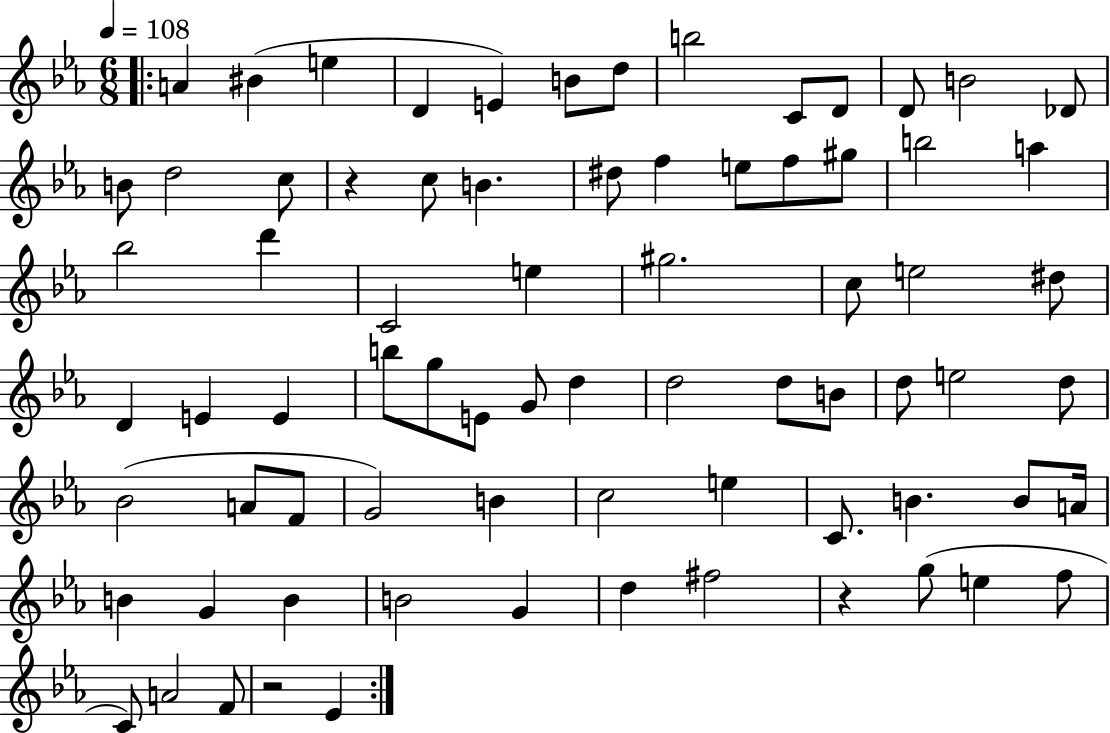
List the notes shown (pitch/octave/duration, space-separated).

A4/q B#4/q E5/q D4/q E4/q B4/e D5/e B5/h C4/e D4/e D4/e B4/h Db4/e B4/e D5/h C5/e R/q C5/e B4/q. D#5/e F5/q E5/e F5/e G#5/e B5/h A5/q Bb5/h D6/q C4/h E5/q G#5/h. C5/e E5/h D#5/e D4/q E4/q E4/q B5/e G5/e E4/e G4/e D5/q D5/h D5/e B4/e D5/e E5/h D5/e Bb4/h A4/e F4/e G4/h B4/q C5/h E5/q C4/e. B4/q. B4/e A4/s B4/q G4/q B4/q B4/h G4/q D5/q F#5/h R/q G5/e E5/q F5/e C4/e A4/h F4/e R/h Eb4/q